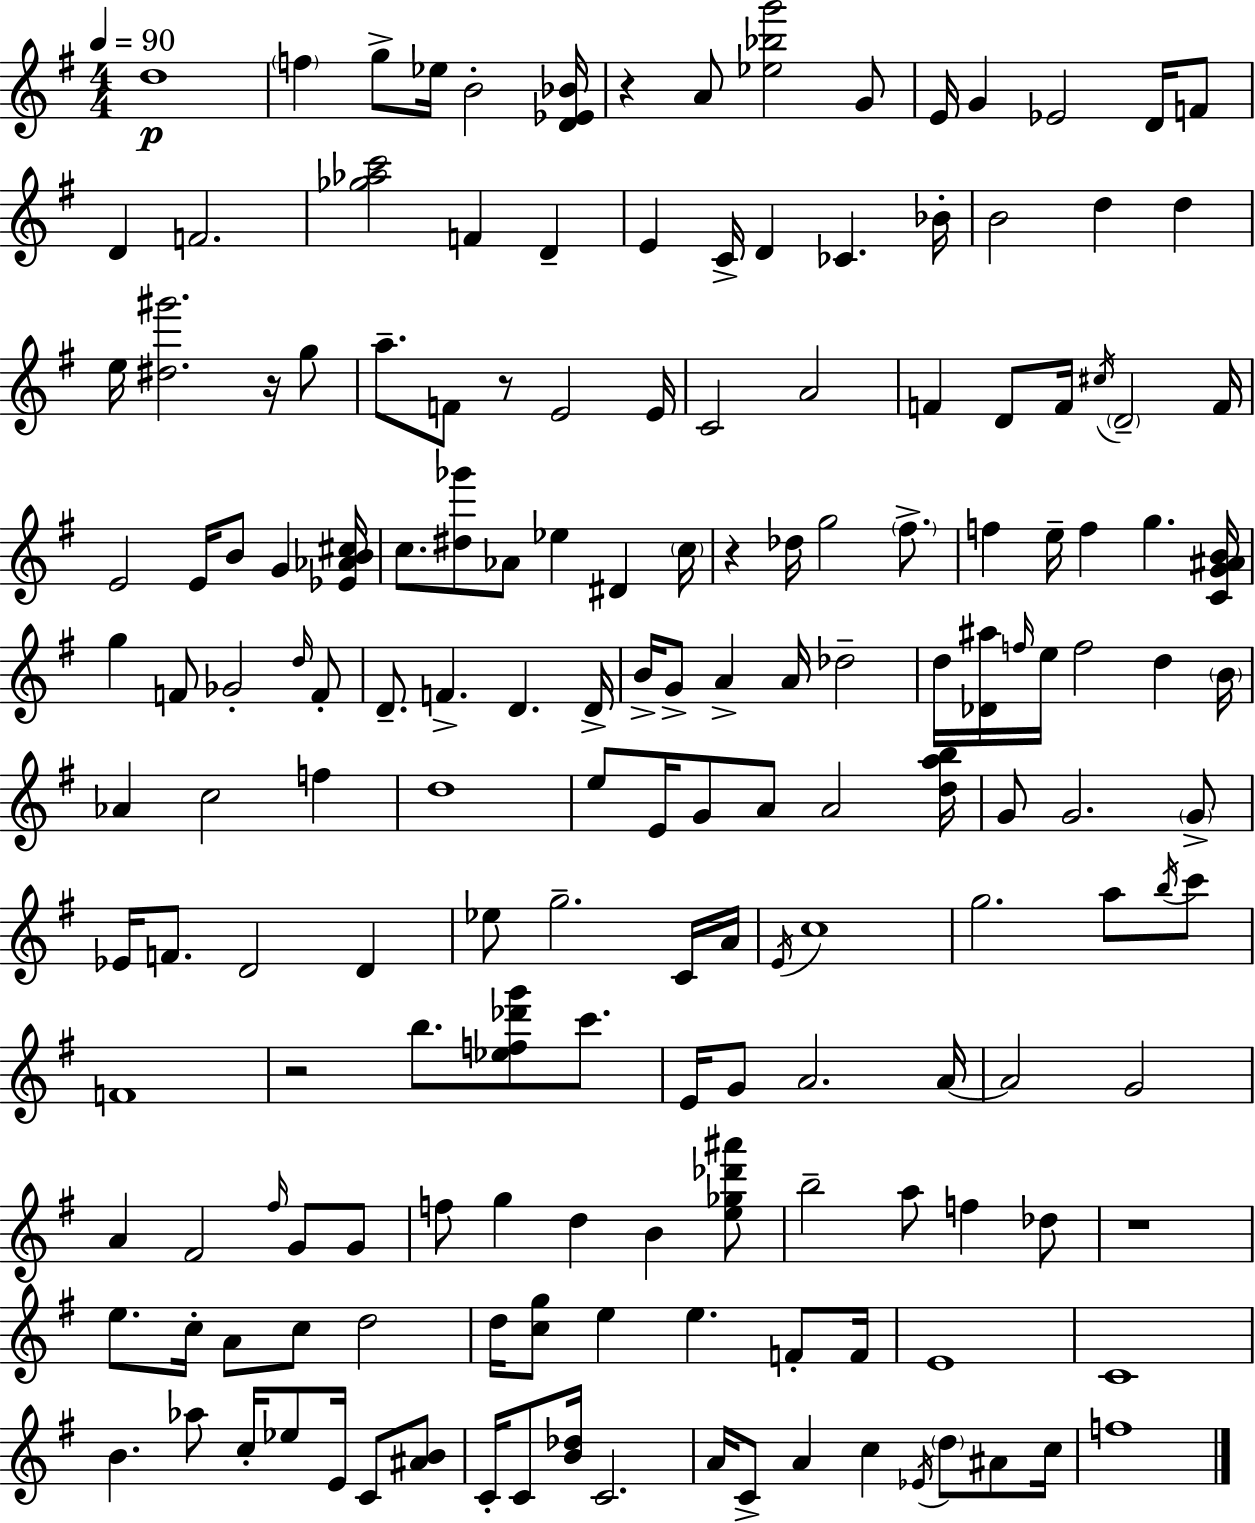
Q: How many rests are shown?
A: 6